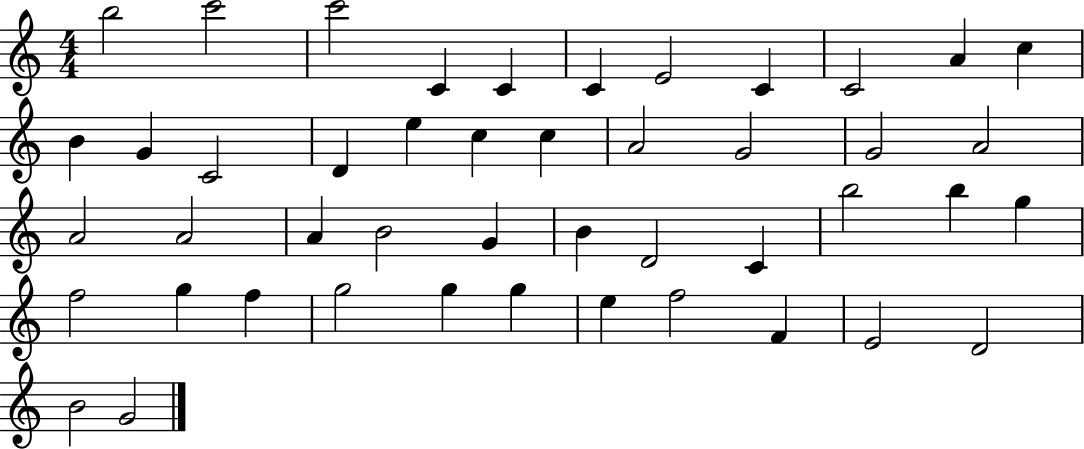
{
  \clef treble
  \numericTimeSignature
  \time 4/4
  \key c \major
  b''2 c'''2 | c'''2 c'4 c'4 | c'4 e'2 c'4 | c'2 a'4 c''4 | \break b'4 g'4 c'2 | d'4 e''4 c''4 c''4 | a'2 g'2 | g'2 a'2 | \break a'2 a'2 | a'4 b'2 g'4 | b'4 d'2 c'4 | b''2 b''4 g''4 | \break f''2 g''4 f''4 | g''2 g''4 g''4 | e''4 f''2 f'4 | e'2 d'2 | \break b'2 g'2 | \bar "|."
}